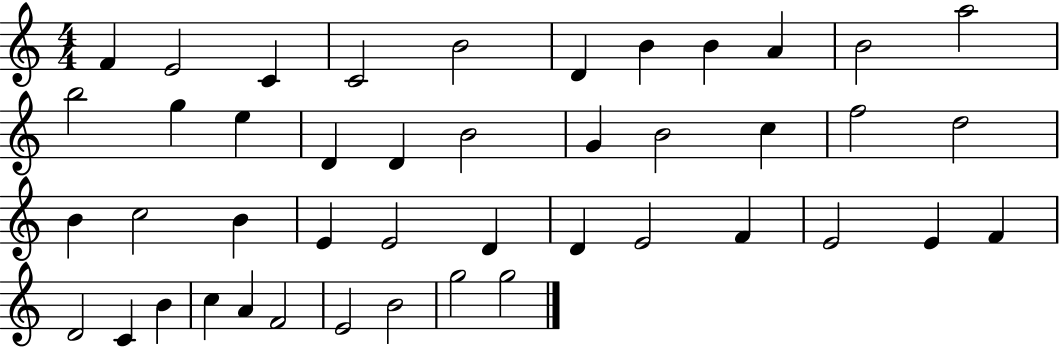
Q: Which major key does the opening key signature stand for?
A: C major